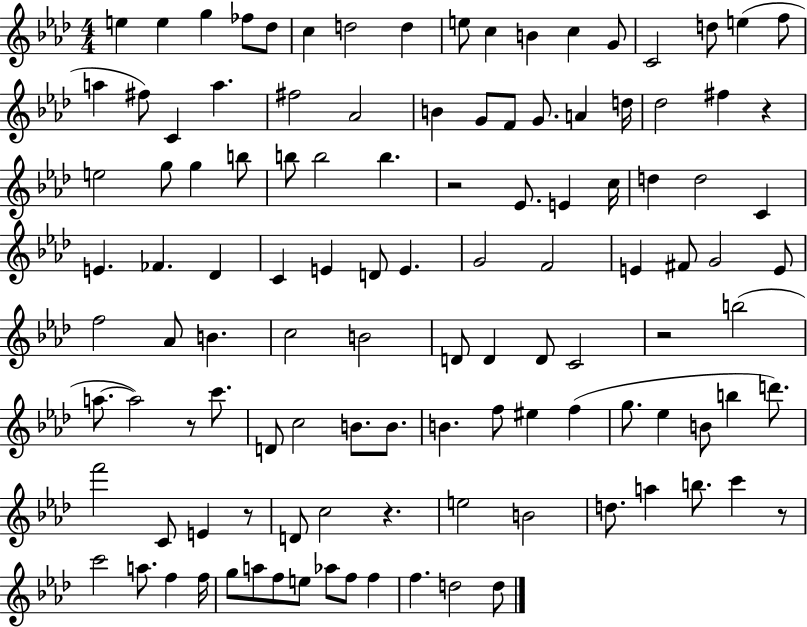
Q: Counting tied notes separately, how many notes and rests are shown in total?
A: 115